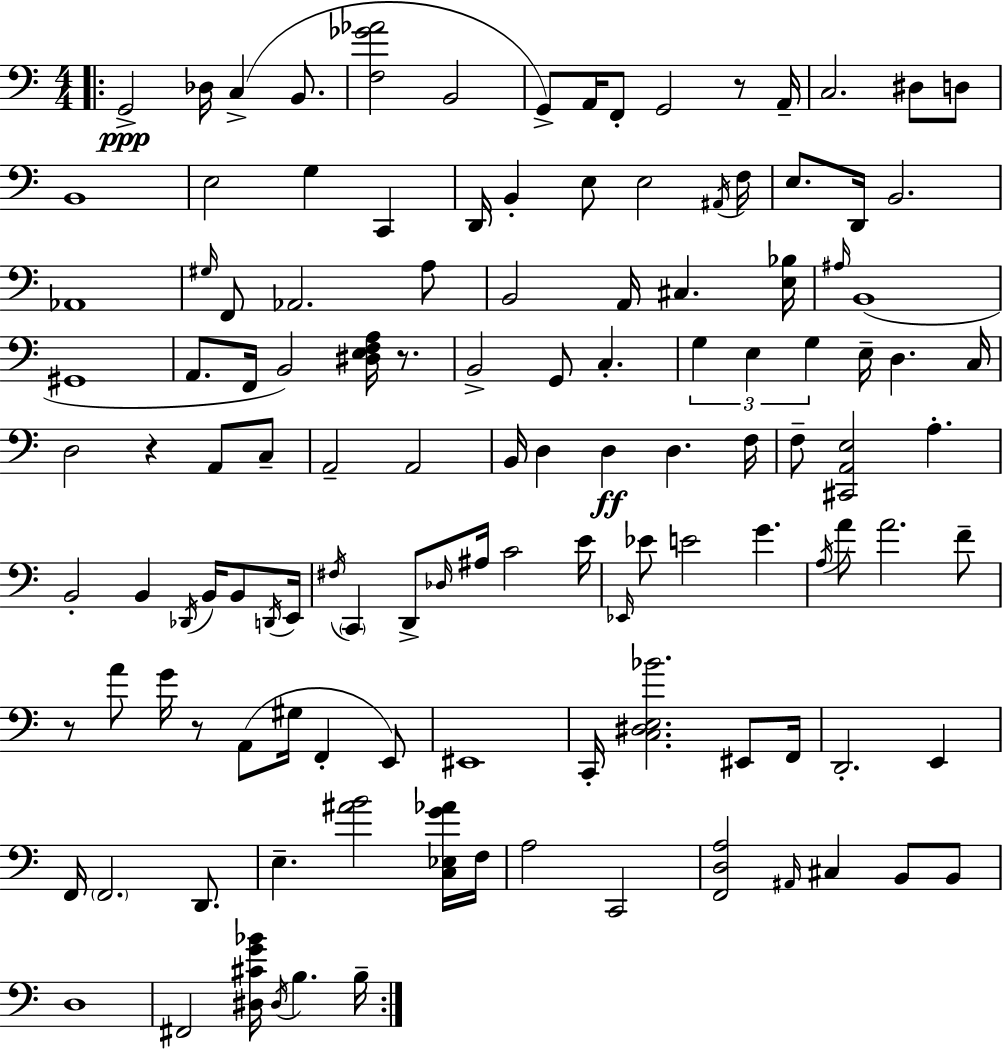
G2/h Db3/s C3/q B2/e. [F3,Gb4,Ab4]/h B2/h G2/e A2/s F2/e G2/h R/e A2/s C3/h. D#3/e D3/e B2/w E3/h G3/q C2/q D2/s B2/q E3/e E3/h {A#2/s} F3/s E3/e. D2/s B2/h. Ab2/w {G#3/s} F2/e Ab2/h. A3/e B2/h A2/s C#3/q. [E3,Bb3]/s {A#3/s} B2/w G#2/w A2/e. F2/s B2/h [D#3,E3,F3,A3]/s R/e. B2/h G2/e C3/q. 3(G3/q E3/q G3/q) E3/s D3/q. C3/s D3/h R/q A2/e C3/e A2/h A2/h B2/s D3/q D3/q D3/q. F3/s F3/e [C#2,A2,E3]/h A3/q. B2/h B2/q {Db2/s} B2/s B2/e {D2/s} E2/s {F#3/s} C2/q D2/e {Db3/s} A#3/s C4/h E4/s {Eb2/s} Eb4/e E4/h G4/q. {A3/s} A4/e A4/h. F4/e R/e A4/e G4/s R/e A2/e G#3/s F2/q E2/e E#2/w C2/s [C3,D#3,E3,Bb4]/h. E#2/e F2/s D2/h. E2/q F2/s F2/h. D2/e. E3/q. [A#4,B4]/h [C3,Eb3,G4,Ab4]/s F3/s A3/h C2/h [F2,D3,A3]/h {A#2/s} C#3/q B2/e B2/e D3/w F#2/h [D#3,C#4,G4,Bb4]/s {D#3/s} B3/q. B3/s